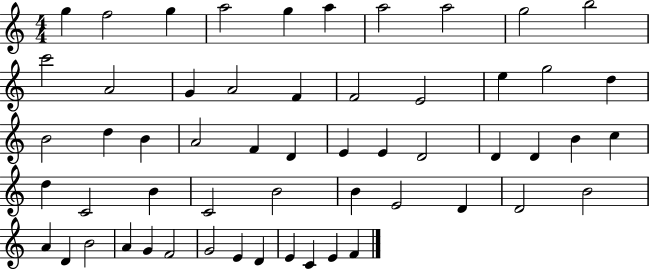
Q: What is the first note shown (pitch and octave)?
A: G5